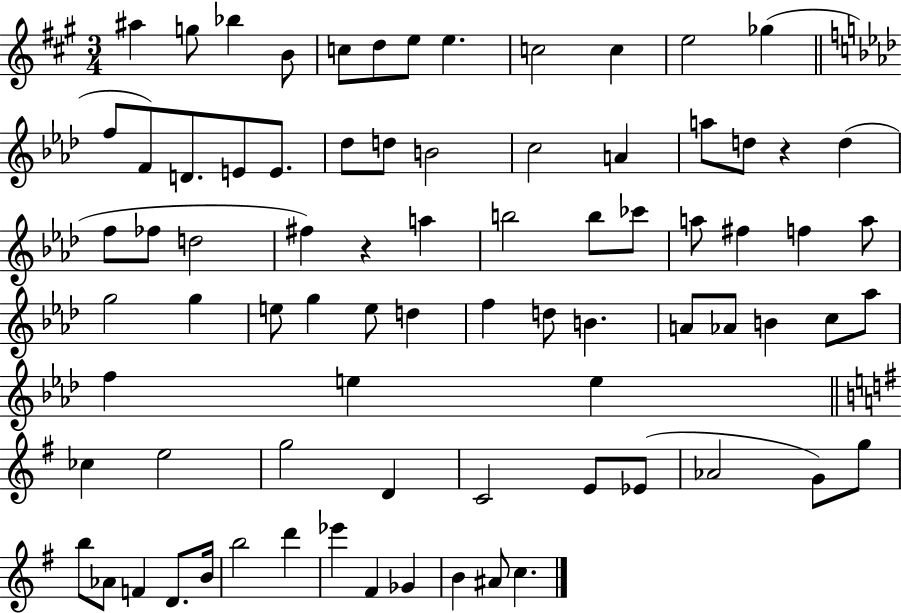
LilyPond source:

{
  \clef treble
  \numericTimeSignature
  \time 3/4
  \key a \major
  ais''4 g''8 bes''4 b'8 | c''8 d''8 e''8 e''4. | c''2 c''4 | e''2 ges''4( | \break \bar "||" \break \key aes \major f''8 f'8) d'8. e'8 e'8. | des''8 d''8 b'2 | c''2 a'4 | a''8 d''8 r4 d''4( | \break f''8 fes''8 d''2 | fis''4) r4 a''4 | b''2 b''8 ces'''8 | a''8 fis''4 f''4 a''8 | \break g''2 g''4 | e''8 g''4 e''8 d''4 | f''4 d''8 b'4. | a'8 aes'8 b'4 c''8 aes''8 | \break f''4 e''4 e''4 | \bar "||" \break \key g \major ces''4 e''2 | g''2 d'4 | c'2 e'8 ees'8( | aes'2 g'8) g''8 | \break b''8 aes'8 f'4 d'8. b'16 | b''2 d'''4 | ees'''4 fis'4 ges'4 | b'4 ais'8 c''4. | \break \bar "|."
}